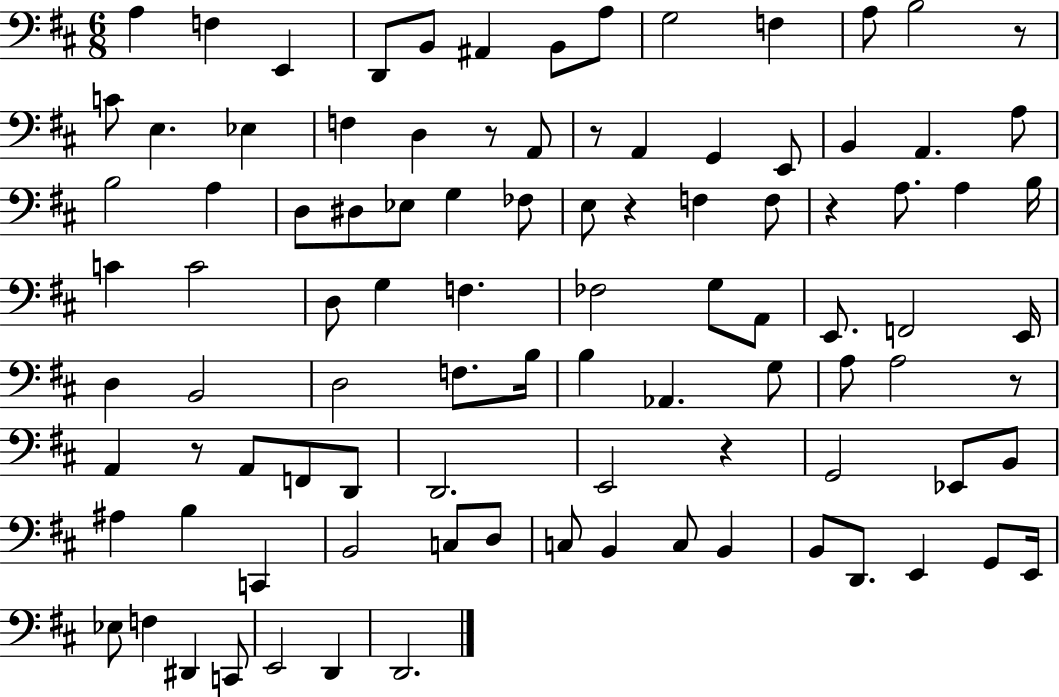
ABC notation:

X:1
T:
M:6/8
L:1/8
K:D clef=bass
A,2 =F,2 E,,2 | D,, B,, ^A,,2 B,, =A, | G,4 =F,2 | A, B,4 z |
=C E,3 _E,2 | =F,2 D,2 z A,, | z A,,2 G,,2 E,, | B,,2 A,,3 A, |
B,4 A,2 | D, ^D, _E, G,2 _F, | E, z2 =F,2 =F, | z2 A,3/2 A,2 B,/2 |
=C2 =C4 | D, G,2 =F,3 | _F,4 G, A,, | E,,3/2 =F,,4 E,,/2 |
D,2 B,,4 | D,4 =F,3/2 B,/2 | B,2 _A,,3 G, | A, A,4 z |
A,,2 z A,, =F,, D,, | D,,6 | E,,4 z2 | G,,4 _E,, B,, |
^A,2 B,2 =C,,2 | B,,4 =C, D, | =C, B,,2 =C, B,,2 | B,, D,,3/2 E,,2 G,, E,,/2 |
_E, =F,2 ^D,,2 =C,, | E,,4 D,,2 | D,,6 |]